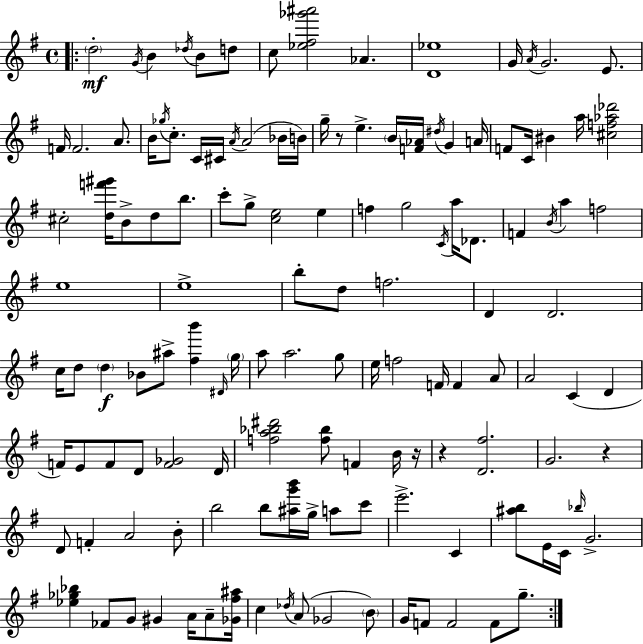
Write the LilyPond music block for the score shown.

{
  \clef treble
  \time 4/4
  \defaultTimeSignature
  \key e \minor
  \repeat volta 2 { \bar ".|:" \parenthesize d''2-.\mf \acciaccatura { g'16 } b'4 \acciaccatura { des''16 } b'8 d''8 | c''8 <ees'' fis'' ges''' ais'''>2 aes'4. | <d' ees''>1 | g'16 \acciaccatura { a'16 } g'2. e'8. | \break f'16 f'2. a'8. | b'16 \acciaccatura { ges''16 } c''8.-. c'16 cis'16 \acciaccatura { a'16 }( a'2 bes'16 b'16) | g''16-- r8 e''4.-> \parenthesize b'16 <f' aes'>16 \acciaccatura { dis''16 } g'4 a'16 | f'8 c'16 bis'4 a''16 <cis'' f'' aes'' des'''>2 | \break cis''2-. <d'' f''' gis'''>16 b'8-> d''8 b''8. | c'''8-. g''8-> <c'' e''>2 e''4 | f''4 g''2 \acciaccatura { c'16 } a''16 des'8. | f'4 \acciaccatura { b'16 } a''4 f''2 | \break e''1 | e''1-> | b''8-. d''8 f''2. | d'4 d'2. | \break c''16 d''8 \parenthesize d''4\f bes'8 ais''8-> <fis'' b'''>4 \grace { dis'16 } \parenthesize g''16 | a''8 a''2. g''8 | e''16 f''2 f'16 f'4 a'8 | a'2 c'4( d'4 | \break f'16) e'8 f'8 d'8 <f' ges'>2 d'16 | <f'' a'' bes'' dis'''>2 <f'' bes''>8 f'4 b'16 r16 | r4 <d' fis''>2. | g'2. r4 | \break d'8 f'4-. a'2 b'8-. | b''2 b''8 <ais'' g''' b'''>16 g''16-> a''8 c'''8 | e'''2.-> c'4 | <ais'' b''>8 e'16 c'16 \grace { bes''16 } g'2.-> | \break <ees'' ges'' bes''>4 fes'8 g'8 gis'4 a'16 a'8-- <ges' fis'' ais''>16 | c''4 \acciaccatura { des''16 }( a'8 ges'2 \parenthesize b'8) | g'16 f'8 f'2 f'8 g''8.-- | }
}